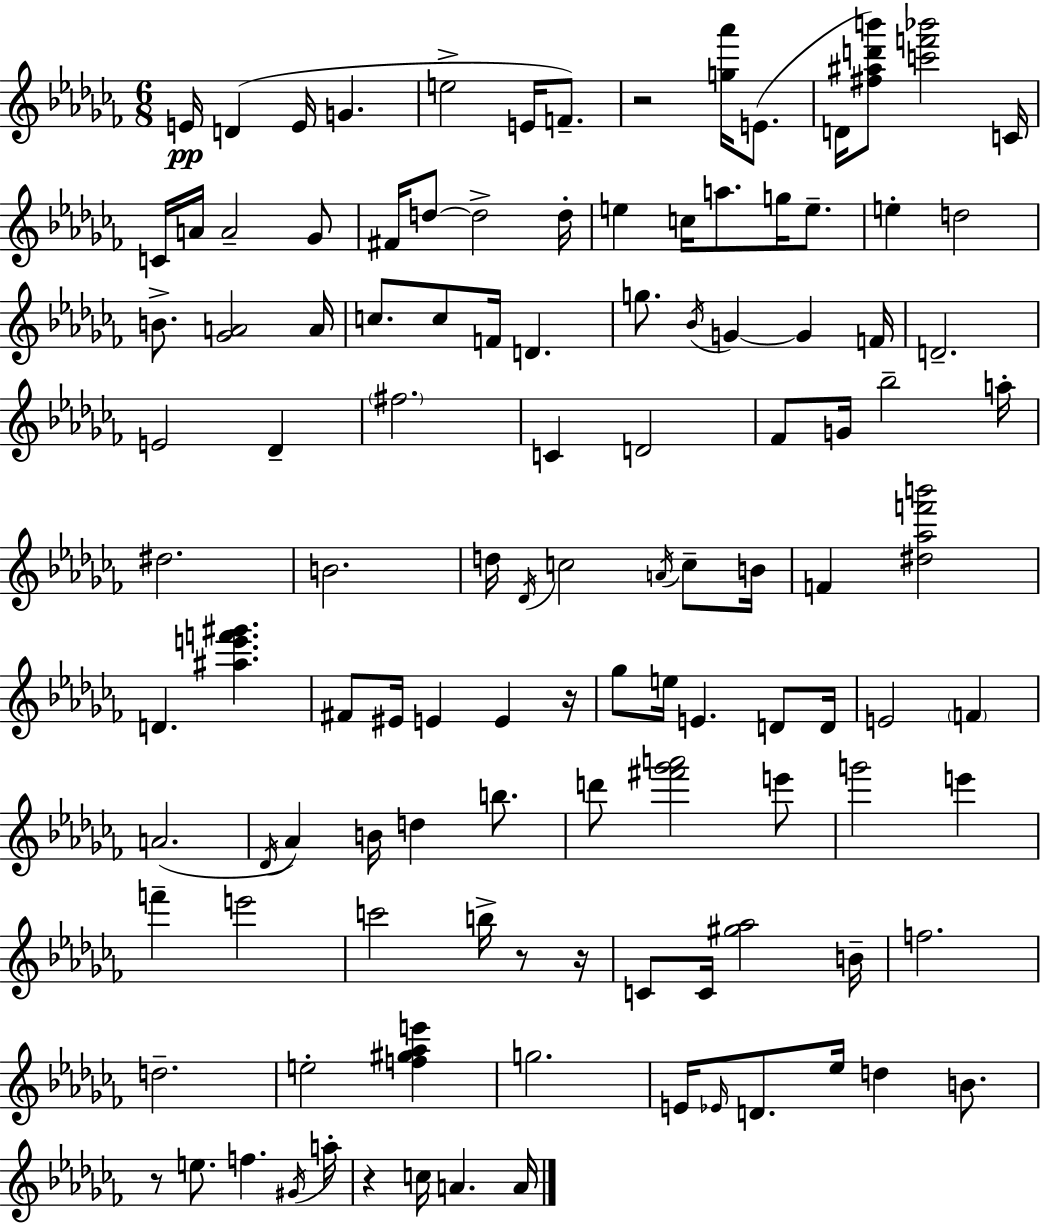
{
  \clef treble
  \numericTimeSignature
  \time 6/8
  \key aes \minor
  e'16\pp d'4( e'16 g'4. | e''2-> e'16 f'8.--) | r2 <g'' aes'''>16 e'8.( | d'16 <fis'' ais'' d''' b'''>8) <c''' f''' bes'''>2 c'16 | \break c'16 a'16 a'2-- ges'8 | fis'16 d''8~ d''2-> d''16-. | e''4 c''16 a''8. g''16 e''8.-- | e''4-. d''2 | \break b'8.-> <ges' a'>2 a'16 | c''8. c''8 f'16 d'4. | g''8. \acciaccatura { bes'16 } g'4~ g'4 f'16 | d'2.-- | \break e'2 des'4-- | \parenthesize fis''2. | c'4 d'2 | fes'8 g'16 bes''2-- a''16-. | \break dis''2. | b'2. | d''16 \acciaccatura { des'16 } c''2 \acciaccatura { a'16 } c''8-- b'16 | f'4 <dis'' aes'' f''' b'''>2 | \break d'4. <ais'' e''' f''' gis'''>4. | fis'8 eis'16 e'4 e'4 r16 | ges''8 e''16 e'4. d'8 d'16 | e'2 \parenthesize f'4 | \break a'2.( | \acciaccatura { des'16 } aes'4) b'16 d''4 b''8. | d'''8 <fis''' ges''' a'''>2 e'''8 | g'''2 e'''4 | \break f'''4-- e'''2 | c'''2 b''16-> r8 r16 | c'8 c'16 <gis'' aes''>2 b'16-- | f''2. | \break d''2.-- | e''2-. <f'' gis'' aes'' e'''>4 | g''2. | e'16 \grace { ees'16 } d'8. ees''16 d''4 b'8. | \break r8 e''8. f''4. \acciaccatura { gis'16 } a''16-. | r4 c''16 a'4. a'16 | \bar "|."
}